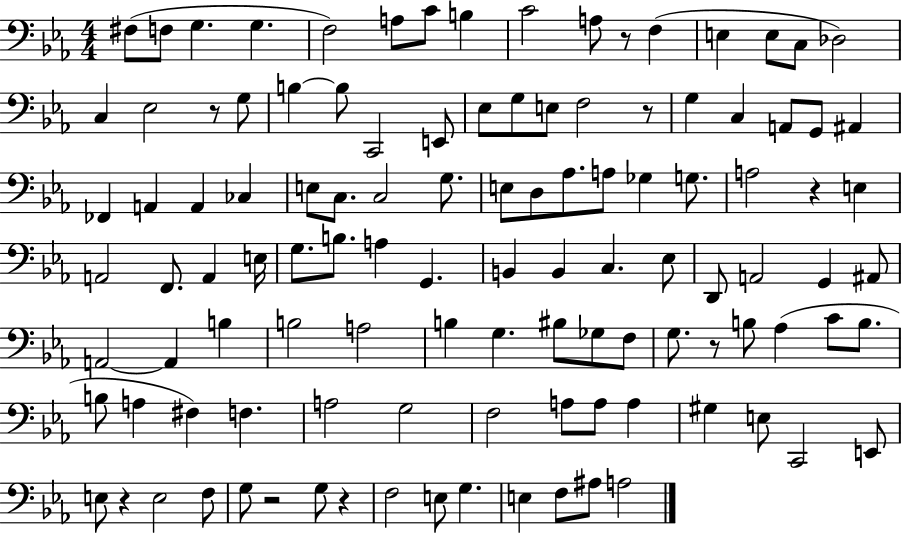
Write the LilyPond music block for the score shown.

{
  \clef bass
  \numericTimeSignature
  \time 4/4
  \key ees \major
  fis8( f8 g4. g4. | f2) a8 c'8 b4 | c'2 a8 r8 f4( | e4 e8 c8 des2) | \break c4 ees2 r8 g8 | b4~ b8 c,2 e,8 | ees8 g8 e8 f2 r8 | g4 c4 a,8 g,8 ais,4 | \break fes,4 a,4 a,4 ces4 | e8 c8. c2 g8. | e8 d8 aes8. a8 ges4 g8. | a2 r4 e4 | \break a,2 f,8. a,4 e16 | g8. b8. a4 g,4. | b,4 b,4 c4. ees8 | d,8 a,2 g,4 ais,8 | \break a,2~ a,4 b4 | b2 a2 | b4 g4. bis8 ges8 f8 | g8. r8 b8 aes4( c'8 b8. | \break b8 a4 fis4) f4. | a2 g2 | f2 a8 a8 a4 | gis4 e8 c,2 e,8 | \break e8 r4 e2 f8 | g8 r2 g8 r4 | f2 e8 g4. | e4 f8 ais8 a2 | \break \bar "|."
}